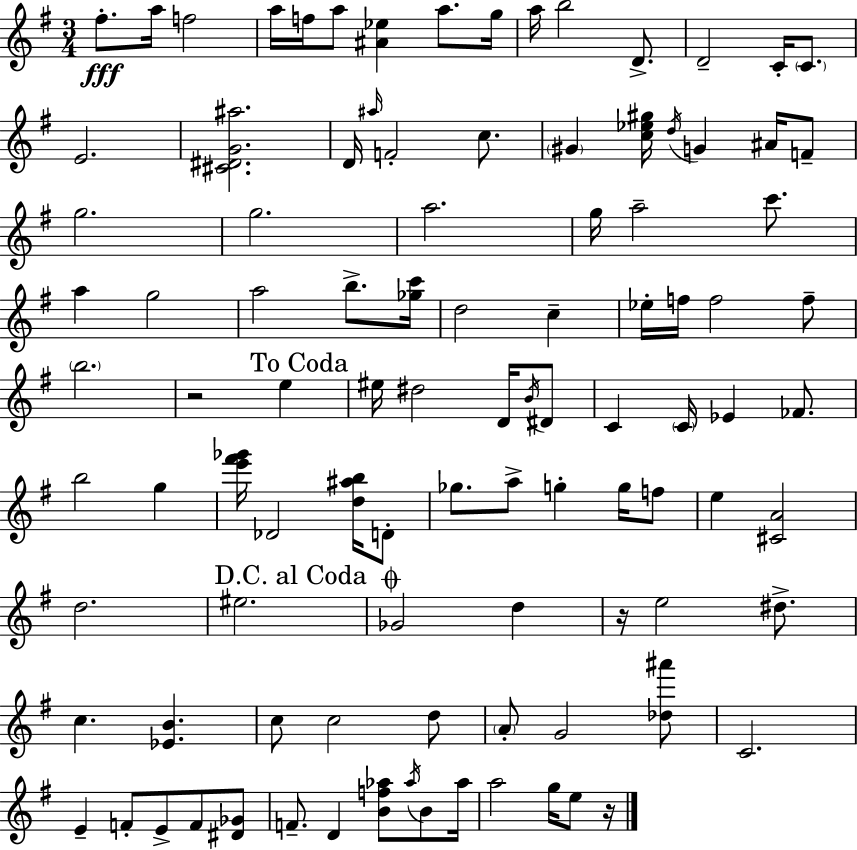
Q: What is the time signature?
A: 3/4